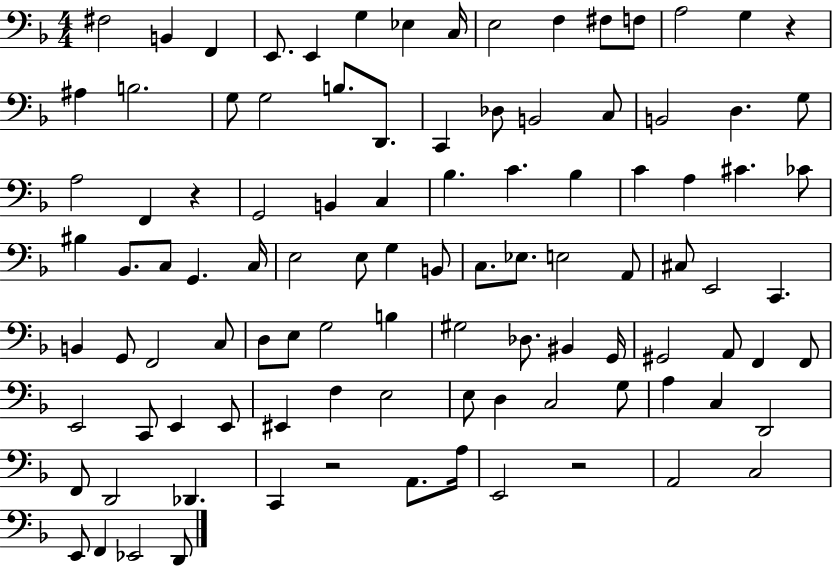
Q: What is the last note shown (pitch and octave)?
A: D2